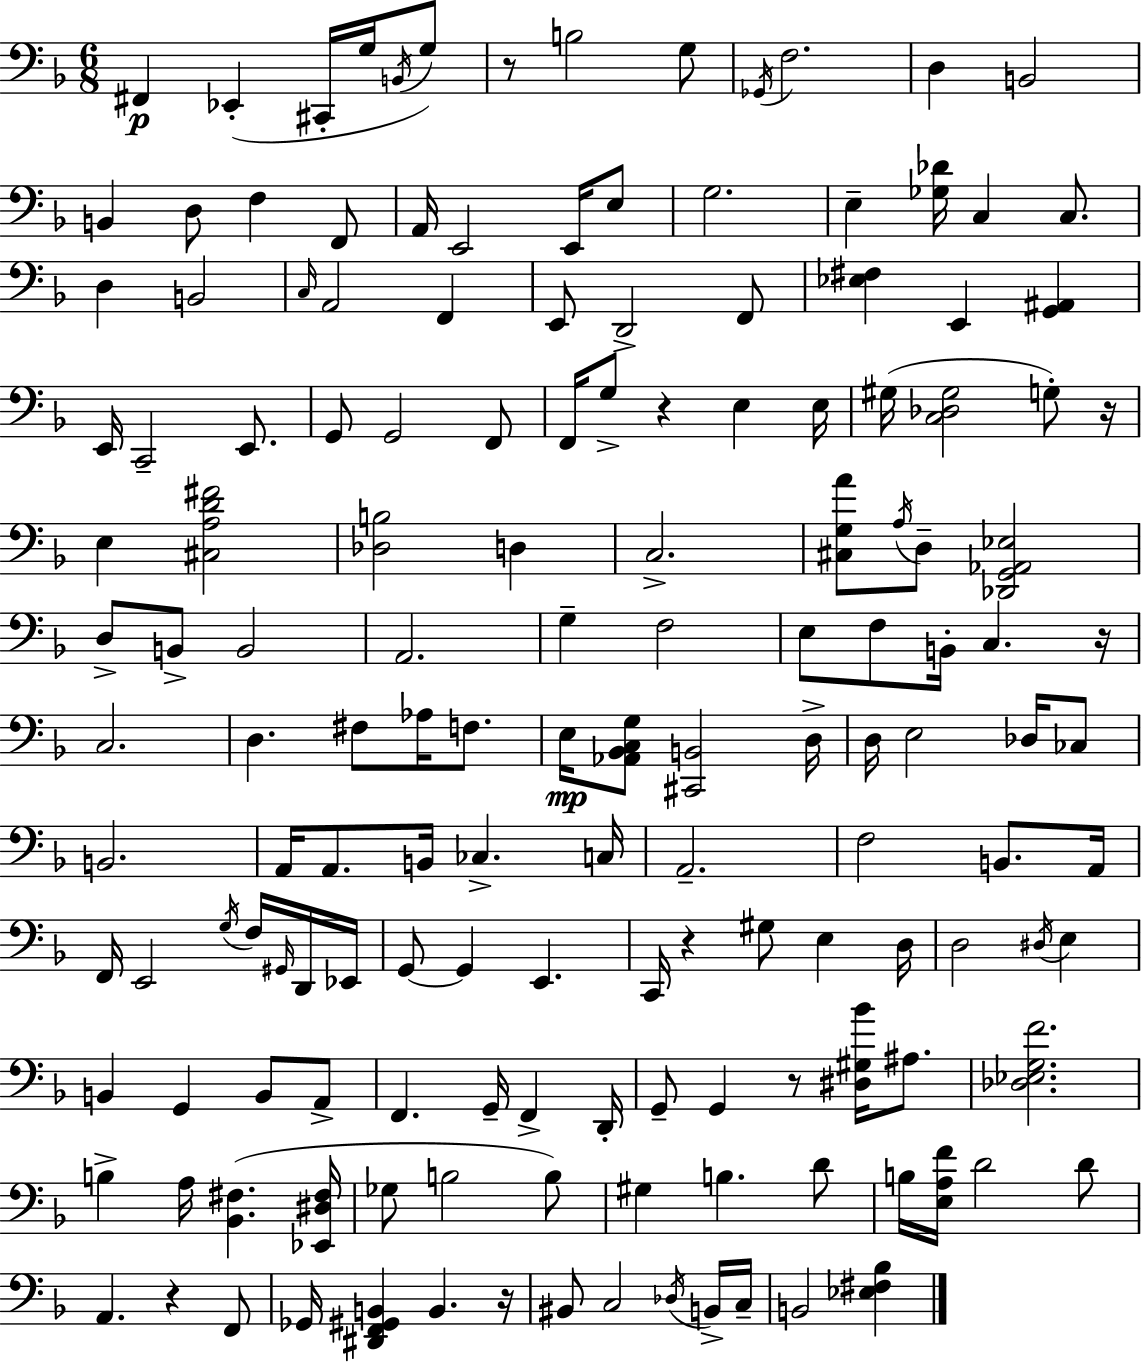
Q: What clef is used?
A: bass